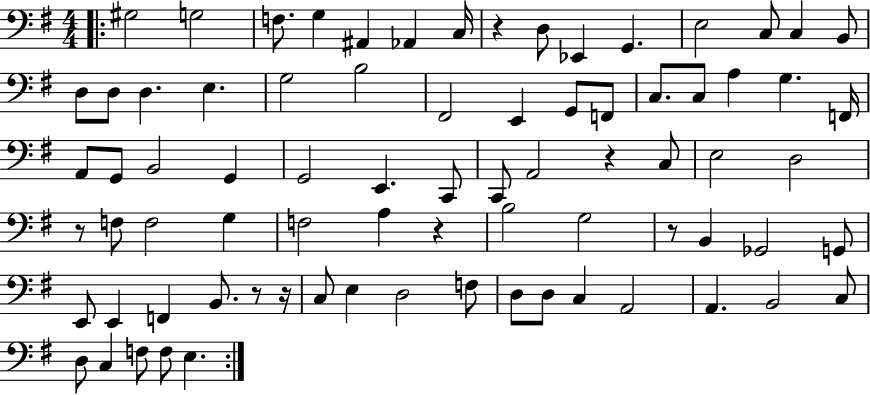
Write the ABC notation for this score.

X:1
T:
M:4/4
L:1/8
K:G clef=bass
|: ^G,4 =G,4 | =F,3/2 G,2 ^A,,2 _A,,2 C,/2 | z2 D, _E,,2 G,,3 | E,4 C, C,2 B,, |
D, D, D,3 E,3 | G,4 B,4 | F,,4 E,,2 G,, =F,, | C,3/2 C, A,2 G,3 =F,,/2 |
A,, G,, B,,4 G,,2 | G,,4 E,,3 C,, | C,, A,,4 z2 C, | E,4 D,4 |
z =F, =F,4 G,2 | =F,4 A,2 z2 | B,4 G,4 | z B,,2 _G,,4 =G,, |
E,, E,,2 =F,,2 B,,3/2 z z/2 | C, E,2 D,4 =F, | D, D, C,2 A,,4 | A,,3 B,,4 C, |
D, C,2 =F, =F, E,3 :|